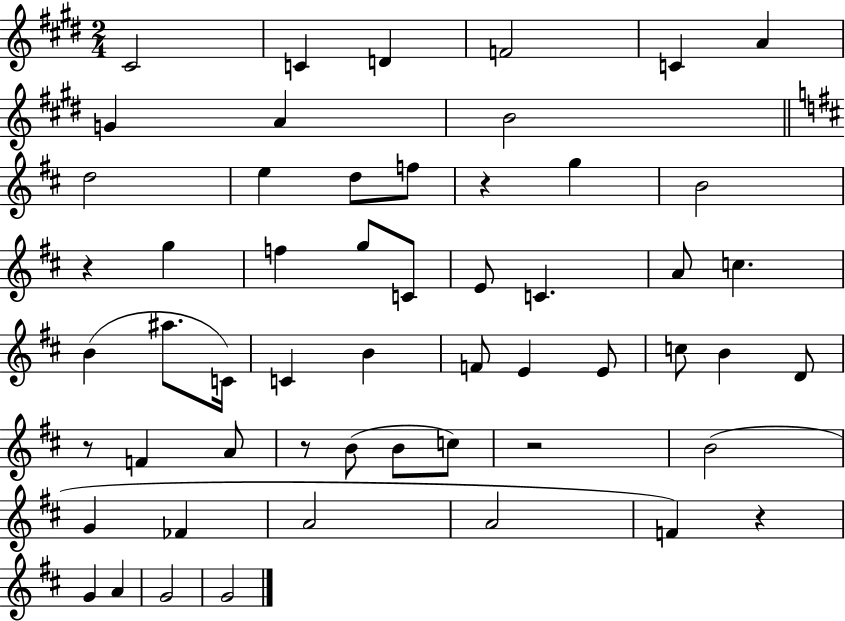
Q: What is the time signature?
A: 2/4